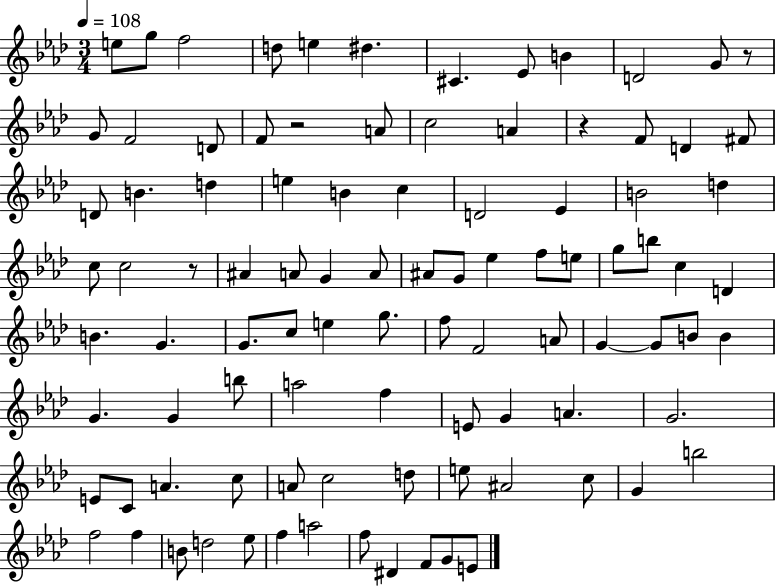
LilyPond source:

{
  \clef treble
  \numericTimeSignature
  \time 3/4
  \key aes \major
  \tempo 4 = 108
  e''8 g''8 f''2 | d''8 e''4 dis''4. | cis'4. ees'8 b'4 | d'2 g'8 r8 | \break g'8 f'2 d'8 | f'8 r2 a'8 | c''2 a'4 | r4 f'8 d'4 fis'8 | \break d'8 b'4. d''4 | e''4 b'4 c''4 | d'2 ees'4 | b'2 d''4 | \break c''8 c''2 r8 | ais'4 a'8 g'4 a'8 | ais'8 g'8 ees''4 f''8 e''8 | g''8 b''8 c''4 d'4 | \break b'4. g'4. | g'8. c''8 e''4 g''8. | f''8 f'2 a'8 | g'4~ g'8 b'8 b'4 | \break g'4. g'4 b''8 | a''2 f''4 | e'8 g'4 a'4. | g'2. | \break e'8 c'8 a'4. c''8 | a'8 c''2 d''8 | e''8 ais'2 c''8 | g'4 b''2 | \break f''2 f''4 | b'8 d''2 ees''8 | f''4 a''2 | f''8 dis'4 f'8 g'8 e'8 | \break \bar "|."
}